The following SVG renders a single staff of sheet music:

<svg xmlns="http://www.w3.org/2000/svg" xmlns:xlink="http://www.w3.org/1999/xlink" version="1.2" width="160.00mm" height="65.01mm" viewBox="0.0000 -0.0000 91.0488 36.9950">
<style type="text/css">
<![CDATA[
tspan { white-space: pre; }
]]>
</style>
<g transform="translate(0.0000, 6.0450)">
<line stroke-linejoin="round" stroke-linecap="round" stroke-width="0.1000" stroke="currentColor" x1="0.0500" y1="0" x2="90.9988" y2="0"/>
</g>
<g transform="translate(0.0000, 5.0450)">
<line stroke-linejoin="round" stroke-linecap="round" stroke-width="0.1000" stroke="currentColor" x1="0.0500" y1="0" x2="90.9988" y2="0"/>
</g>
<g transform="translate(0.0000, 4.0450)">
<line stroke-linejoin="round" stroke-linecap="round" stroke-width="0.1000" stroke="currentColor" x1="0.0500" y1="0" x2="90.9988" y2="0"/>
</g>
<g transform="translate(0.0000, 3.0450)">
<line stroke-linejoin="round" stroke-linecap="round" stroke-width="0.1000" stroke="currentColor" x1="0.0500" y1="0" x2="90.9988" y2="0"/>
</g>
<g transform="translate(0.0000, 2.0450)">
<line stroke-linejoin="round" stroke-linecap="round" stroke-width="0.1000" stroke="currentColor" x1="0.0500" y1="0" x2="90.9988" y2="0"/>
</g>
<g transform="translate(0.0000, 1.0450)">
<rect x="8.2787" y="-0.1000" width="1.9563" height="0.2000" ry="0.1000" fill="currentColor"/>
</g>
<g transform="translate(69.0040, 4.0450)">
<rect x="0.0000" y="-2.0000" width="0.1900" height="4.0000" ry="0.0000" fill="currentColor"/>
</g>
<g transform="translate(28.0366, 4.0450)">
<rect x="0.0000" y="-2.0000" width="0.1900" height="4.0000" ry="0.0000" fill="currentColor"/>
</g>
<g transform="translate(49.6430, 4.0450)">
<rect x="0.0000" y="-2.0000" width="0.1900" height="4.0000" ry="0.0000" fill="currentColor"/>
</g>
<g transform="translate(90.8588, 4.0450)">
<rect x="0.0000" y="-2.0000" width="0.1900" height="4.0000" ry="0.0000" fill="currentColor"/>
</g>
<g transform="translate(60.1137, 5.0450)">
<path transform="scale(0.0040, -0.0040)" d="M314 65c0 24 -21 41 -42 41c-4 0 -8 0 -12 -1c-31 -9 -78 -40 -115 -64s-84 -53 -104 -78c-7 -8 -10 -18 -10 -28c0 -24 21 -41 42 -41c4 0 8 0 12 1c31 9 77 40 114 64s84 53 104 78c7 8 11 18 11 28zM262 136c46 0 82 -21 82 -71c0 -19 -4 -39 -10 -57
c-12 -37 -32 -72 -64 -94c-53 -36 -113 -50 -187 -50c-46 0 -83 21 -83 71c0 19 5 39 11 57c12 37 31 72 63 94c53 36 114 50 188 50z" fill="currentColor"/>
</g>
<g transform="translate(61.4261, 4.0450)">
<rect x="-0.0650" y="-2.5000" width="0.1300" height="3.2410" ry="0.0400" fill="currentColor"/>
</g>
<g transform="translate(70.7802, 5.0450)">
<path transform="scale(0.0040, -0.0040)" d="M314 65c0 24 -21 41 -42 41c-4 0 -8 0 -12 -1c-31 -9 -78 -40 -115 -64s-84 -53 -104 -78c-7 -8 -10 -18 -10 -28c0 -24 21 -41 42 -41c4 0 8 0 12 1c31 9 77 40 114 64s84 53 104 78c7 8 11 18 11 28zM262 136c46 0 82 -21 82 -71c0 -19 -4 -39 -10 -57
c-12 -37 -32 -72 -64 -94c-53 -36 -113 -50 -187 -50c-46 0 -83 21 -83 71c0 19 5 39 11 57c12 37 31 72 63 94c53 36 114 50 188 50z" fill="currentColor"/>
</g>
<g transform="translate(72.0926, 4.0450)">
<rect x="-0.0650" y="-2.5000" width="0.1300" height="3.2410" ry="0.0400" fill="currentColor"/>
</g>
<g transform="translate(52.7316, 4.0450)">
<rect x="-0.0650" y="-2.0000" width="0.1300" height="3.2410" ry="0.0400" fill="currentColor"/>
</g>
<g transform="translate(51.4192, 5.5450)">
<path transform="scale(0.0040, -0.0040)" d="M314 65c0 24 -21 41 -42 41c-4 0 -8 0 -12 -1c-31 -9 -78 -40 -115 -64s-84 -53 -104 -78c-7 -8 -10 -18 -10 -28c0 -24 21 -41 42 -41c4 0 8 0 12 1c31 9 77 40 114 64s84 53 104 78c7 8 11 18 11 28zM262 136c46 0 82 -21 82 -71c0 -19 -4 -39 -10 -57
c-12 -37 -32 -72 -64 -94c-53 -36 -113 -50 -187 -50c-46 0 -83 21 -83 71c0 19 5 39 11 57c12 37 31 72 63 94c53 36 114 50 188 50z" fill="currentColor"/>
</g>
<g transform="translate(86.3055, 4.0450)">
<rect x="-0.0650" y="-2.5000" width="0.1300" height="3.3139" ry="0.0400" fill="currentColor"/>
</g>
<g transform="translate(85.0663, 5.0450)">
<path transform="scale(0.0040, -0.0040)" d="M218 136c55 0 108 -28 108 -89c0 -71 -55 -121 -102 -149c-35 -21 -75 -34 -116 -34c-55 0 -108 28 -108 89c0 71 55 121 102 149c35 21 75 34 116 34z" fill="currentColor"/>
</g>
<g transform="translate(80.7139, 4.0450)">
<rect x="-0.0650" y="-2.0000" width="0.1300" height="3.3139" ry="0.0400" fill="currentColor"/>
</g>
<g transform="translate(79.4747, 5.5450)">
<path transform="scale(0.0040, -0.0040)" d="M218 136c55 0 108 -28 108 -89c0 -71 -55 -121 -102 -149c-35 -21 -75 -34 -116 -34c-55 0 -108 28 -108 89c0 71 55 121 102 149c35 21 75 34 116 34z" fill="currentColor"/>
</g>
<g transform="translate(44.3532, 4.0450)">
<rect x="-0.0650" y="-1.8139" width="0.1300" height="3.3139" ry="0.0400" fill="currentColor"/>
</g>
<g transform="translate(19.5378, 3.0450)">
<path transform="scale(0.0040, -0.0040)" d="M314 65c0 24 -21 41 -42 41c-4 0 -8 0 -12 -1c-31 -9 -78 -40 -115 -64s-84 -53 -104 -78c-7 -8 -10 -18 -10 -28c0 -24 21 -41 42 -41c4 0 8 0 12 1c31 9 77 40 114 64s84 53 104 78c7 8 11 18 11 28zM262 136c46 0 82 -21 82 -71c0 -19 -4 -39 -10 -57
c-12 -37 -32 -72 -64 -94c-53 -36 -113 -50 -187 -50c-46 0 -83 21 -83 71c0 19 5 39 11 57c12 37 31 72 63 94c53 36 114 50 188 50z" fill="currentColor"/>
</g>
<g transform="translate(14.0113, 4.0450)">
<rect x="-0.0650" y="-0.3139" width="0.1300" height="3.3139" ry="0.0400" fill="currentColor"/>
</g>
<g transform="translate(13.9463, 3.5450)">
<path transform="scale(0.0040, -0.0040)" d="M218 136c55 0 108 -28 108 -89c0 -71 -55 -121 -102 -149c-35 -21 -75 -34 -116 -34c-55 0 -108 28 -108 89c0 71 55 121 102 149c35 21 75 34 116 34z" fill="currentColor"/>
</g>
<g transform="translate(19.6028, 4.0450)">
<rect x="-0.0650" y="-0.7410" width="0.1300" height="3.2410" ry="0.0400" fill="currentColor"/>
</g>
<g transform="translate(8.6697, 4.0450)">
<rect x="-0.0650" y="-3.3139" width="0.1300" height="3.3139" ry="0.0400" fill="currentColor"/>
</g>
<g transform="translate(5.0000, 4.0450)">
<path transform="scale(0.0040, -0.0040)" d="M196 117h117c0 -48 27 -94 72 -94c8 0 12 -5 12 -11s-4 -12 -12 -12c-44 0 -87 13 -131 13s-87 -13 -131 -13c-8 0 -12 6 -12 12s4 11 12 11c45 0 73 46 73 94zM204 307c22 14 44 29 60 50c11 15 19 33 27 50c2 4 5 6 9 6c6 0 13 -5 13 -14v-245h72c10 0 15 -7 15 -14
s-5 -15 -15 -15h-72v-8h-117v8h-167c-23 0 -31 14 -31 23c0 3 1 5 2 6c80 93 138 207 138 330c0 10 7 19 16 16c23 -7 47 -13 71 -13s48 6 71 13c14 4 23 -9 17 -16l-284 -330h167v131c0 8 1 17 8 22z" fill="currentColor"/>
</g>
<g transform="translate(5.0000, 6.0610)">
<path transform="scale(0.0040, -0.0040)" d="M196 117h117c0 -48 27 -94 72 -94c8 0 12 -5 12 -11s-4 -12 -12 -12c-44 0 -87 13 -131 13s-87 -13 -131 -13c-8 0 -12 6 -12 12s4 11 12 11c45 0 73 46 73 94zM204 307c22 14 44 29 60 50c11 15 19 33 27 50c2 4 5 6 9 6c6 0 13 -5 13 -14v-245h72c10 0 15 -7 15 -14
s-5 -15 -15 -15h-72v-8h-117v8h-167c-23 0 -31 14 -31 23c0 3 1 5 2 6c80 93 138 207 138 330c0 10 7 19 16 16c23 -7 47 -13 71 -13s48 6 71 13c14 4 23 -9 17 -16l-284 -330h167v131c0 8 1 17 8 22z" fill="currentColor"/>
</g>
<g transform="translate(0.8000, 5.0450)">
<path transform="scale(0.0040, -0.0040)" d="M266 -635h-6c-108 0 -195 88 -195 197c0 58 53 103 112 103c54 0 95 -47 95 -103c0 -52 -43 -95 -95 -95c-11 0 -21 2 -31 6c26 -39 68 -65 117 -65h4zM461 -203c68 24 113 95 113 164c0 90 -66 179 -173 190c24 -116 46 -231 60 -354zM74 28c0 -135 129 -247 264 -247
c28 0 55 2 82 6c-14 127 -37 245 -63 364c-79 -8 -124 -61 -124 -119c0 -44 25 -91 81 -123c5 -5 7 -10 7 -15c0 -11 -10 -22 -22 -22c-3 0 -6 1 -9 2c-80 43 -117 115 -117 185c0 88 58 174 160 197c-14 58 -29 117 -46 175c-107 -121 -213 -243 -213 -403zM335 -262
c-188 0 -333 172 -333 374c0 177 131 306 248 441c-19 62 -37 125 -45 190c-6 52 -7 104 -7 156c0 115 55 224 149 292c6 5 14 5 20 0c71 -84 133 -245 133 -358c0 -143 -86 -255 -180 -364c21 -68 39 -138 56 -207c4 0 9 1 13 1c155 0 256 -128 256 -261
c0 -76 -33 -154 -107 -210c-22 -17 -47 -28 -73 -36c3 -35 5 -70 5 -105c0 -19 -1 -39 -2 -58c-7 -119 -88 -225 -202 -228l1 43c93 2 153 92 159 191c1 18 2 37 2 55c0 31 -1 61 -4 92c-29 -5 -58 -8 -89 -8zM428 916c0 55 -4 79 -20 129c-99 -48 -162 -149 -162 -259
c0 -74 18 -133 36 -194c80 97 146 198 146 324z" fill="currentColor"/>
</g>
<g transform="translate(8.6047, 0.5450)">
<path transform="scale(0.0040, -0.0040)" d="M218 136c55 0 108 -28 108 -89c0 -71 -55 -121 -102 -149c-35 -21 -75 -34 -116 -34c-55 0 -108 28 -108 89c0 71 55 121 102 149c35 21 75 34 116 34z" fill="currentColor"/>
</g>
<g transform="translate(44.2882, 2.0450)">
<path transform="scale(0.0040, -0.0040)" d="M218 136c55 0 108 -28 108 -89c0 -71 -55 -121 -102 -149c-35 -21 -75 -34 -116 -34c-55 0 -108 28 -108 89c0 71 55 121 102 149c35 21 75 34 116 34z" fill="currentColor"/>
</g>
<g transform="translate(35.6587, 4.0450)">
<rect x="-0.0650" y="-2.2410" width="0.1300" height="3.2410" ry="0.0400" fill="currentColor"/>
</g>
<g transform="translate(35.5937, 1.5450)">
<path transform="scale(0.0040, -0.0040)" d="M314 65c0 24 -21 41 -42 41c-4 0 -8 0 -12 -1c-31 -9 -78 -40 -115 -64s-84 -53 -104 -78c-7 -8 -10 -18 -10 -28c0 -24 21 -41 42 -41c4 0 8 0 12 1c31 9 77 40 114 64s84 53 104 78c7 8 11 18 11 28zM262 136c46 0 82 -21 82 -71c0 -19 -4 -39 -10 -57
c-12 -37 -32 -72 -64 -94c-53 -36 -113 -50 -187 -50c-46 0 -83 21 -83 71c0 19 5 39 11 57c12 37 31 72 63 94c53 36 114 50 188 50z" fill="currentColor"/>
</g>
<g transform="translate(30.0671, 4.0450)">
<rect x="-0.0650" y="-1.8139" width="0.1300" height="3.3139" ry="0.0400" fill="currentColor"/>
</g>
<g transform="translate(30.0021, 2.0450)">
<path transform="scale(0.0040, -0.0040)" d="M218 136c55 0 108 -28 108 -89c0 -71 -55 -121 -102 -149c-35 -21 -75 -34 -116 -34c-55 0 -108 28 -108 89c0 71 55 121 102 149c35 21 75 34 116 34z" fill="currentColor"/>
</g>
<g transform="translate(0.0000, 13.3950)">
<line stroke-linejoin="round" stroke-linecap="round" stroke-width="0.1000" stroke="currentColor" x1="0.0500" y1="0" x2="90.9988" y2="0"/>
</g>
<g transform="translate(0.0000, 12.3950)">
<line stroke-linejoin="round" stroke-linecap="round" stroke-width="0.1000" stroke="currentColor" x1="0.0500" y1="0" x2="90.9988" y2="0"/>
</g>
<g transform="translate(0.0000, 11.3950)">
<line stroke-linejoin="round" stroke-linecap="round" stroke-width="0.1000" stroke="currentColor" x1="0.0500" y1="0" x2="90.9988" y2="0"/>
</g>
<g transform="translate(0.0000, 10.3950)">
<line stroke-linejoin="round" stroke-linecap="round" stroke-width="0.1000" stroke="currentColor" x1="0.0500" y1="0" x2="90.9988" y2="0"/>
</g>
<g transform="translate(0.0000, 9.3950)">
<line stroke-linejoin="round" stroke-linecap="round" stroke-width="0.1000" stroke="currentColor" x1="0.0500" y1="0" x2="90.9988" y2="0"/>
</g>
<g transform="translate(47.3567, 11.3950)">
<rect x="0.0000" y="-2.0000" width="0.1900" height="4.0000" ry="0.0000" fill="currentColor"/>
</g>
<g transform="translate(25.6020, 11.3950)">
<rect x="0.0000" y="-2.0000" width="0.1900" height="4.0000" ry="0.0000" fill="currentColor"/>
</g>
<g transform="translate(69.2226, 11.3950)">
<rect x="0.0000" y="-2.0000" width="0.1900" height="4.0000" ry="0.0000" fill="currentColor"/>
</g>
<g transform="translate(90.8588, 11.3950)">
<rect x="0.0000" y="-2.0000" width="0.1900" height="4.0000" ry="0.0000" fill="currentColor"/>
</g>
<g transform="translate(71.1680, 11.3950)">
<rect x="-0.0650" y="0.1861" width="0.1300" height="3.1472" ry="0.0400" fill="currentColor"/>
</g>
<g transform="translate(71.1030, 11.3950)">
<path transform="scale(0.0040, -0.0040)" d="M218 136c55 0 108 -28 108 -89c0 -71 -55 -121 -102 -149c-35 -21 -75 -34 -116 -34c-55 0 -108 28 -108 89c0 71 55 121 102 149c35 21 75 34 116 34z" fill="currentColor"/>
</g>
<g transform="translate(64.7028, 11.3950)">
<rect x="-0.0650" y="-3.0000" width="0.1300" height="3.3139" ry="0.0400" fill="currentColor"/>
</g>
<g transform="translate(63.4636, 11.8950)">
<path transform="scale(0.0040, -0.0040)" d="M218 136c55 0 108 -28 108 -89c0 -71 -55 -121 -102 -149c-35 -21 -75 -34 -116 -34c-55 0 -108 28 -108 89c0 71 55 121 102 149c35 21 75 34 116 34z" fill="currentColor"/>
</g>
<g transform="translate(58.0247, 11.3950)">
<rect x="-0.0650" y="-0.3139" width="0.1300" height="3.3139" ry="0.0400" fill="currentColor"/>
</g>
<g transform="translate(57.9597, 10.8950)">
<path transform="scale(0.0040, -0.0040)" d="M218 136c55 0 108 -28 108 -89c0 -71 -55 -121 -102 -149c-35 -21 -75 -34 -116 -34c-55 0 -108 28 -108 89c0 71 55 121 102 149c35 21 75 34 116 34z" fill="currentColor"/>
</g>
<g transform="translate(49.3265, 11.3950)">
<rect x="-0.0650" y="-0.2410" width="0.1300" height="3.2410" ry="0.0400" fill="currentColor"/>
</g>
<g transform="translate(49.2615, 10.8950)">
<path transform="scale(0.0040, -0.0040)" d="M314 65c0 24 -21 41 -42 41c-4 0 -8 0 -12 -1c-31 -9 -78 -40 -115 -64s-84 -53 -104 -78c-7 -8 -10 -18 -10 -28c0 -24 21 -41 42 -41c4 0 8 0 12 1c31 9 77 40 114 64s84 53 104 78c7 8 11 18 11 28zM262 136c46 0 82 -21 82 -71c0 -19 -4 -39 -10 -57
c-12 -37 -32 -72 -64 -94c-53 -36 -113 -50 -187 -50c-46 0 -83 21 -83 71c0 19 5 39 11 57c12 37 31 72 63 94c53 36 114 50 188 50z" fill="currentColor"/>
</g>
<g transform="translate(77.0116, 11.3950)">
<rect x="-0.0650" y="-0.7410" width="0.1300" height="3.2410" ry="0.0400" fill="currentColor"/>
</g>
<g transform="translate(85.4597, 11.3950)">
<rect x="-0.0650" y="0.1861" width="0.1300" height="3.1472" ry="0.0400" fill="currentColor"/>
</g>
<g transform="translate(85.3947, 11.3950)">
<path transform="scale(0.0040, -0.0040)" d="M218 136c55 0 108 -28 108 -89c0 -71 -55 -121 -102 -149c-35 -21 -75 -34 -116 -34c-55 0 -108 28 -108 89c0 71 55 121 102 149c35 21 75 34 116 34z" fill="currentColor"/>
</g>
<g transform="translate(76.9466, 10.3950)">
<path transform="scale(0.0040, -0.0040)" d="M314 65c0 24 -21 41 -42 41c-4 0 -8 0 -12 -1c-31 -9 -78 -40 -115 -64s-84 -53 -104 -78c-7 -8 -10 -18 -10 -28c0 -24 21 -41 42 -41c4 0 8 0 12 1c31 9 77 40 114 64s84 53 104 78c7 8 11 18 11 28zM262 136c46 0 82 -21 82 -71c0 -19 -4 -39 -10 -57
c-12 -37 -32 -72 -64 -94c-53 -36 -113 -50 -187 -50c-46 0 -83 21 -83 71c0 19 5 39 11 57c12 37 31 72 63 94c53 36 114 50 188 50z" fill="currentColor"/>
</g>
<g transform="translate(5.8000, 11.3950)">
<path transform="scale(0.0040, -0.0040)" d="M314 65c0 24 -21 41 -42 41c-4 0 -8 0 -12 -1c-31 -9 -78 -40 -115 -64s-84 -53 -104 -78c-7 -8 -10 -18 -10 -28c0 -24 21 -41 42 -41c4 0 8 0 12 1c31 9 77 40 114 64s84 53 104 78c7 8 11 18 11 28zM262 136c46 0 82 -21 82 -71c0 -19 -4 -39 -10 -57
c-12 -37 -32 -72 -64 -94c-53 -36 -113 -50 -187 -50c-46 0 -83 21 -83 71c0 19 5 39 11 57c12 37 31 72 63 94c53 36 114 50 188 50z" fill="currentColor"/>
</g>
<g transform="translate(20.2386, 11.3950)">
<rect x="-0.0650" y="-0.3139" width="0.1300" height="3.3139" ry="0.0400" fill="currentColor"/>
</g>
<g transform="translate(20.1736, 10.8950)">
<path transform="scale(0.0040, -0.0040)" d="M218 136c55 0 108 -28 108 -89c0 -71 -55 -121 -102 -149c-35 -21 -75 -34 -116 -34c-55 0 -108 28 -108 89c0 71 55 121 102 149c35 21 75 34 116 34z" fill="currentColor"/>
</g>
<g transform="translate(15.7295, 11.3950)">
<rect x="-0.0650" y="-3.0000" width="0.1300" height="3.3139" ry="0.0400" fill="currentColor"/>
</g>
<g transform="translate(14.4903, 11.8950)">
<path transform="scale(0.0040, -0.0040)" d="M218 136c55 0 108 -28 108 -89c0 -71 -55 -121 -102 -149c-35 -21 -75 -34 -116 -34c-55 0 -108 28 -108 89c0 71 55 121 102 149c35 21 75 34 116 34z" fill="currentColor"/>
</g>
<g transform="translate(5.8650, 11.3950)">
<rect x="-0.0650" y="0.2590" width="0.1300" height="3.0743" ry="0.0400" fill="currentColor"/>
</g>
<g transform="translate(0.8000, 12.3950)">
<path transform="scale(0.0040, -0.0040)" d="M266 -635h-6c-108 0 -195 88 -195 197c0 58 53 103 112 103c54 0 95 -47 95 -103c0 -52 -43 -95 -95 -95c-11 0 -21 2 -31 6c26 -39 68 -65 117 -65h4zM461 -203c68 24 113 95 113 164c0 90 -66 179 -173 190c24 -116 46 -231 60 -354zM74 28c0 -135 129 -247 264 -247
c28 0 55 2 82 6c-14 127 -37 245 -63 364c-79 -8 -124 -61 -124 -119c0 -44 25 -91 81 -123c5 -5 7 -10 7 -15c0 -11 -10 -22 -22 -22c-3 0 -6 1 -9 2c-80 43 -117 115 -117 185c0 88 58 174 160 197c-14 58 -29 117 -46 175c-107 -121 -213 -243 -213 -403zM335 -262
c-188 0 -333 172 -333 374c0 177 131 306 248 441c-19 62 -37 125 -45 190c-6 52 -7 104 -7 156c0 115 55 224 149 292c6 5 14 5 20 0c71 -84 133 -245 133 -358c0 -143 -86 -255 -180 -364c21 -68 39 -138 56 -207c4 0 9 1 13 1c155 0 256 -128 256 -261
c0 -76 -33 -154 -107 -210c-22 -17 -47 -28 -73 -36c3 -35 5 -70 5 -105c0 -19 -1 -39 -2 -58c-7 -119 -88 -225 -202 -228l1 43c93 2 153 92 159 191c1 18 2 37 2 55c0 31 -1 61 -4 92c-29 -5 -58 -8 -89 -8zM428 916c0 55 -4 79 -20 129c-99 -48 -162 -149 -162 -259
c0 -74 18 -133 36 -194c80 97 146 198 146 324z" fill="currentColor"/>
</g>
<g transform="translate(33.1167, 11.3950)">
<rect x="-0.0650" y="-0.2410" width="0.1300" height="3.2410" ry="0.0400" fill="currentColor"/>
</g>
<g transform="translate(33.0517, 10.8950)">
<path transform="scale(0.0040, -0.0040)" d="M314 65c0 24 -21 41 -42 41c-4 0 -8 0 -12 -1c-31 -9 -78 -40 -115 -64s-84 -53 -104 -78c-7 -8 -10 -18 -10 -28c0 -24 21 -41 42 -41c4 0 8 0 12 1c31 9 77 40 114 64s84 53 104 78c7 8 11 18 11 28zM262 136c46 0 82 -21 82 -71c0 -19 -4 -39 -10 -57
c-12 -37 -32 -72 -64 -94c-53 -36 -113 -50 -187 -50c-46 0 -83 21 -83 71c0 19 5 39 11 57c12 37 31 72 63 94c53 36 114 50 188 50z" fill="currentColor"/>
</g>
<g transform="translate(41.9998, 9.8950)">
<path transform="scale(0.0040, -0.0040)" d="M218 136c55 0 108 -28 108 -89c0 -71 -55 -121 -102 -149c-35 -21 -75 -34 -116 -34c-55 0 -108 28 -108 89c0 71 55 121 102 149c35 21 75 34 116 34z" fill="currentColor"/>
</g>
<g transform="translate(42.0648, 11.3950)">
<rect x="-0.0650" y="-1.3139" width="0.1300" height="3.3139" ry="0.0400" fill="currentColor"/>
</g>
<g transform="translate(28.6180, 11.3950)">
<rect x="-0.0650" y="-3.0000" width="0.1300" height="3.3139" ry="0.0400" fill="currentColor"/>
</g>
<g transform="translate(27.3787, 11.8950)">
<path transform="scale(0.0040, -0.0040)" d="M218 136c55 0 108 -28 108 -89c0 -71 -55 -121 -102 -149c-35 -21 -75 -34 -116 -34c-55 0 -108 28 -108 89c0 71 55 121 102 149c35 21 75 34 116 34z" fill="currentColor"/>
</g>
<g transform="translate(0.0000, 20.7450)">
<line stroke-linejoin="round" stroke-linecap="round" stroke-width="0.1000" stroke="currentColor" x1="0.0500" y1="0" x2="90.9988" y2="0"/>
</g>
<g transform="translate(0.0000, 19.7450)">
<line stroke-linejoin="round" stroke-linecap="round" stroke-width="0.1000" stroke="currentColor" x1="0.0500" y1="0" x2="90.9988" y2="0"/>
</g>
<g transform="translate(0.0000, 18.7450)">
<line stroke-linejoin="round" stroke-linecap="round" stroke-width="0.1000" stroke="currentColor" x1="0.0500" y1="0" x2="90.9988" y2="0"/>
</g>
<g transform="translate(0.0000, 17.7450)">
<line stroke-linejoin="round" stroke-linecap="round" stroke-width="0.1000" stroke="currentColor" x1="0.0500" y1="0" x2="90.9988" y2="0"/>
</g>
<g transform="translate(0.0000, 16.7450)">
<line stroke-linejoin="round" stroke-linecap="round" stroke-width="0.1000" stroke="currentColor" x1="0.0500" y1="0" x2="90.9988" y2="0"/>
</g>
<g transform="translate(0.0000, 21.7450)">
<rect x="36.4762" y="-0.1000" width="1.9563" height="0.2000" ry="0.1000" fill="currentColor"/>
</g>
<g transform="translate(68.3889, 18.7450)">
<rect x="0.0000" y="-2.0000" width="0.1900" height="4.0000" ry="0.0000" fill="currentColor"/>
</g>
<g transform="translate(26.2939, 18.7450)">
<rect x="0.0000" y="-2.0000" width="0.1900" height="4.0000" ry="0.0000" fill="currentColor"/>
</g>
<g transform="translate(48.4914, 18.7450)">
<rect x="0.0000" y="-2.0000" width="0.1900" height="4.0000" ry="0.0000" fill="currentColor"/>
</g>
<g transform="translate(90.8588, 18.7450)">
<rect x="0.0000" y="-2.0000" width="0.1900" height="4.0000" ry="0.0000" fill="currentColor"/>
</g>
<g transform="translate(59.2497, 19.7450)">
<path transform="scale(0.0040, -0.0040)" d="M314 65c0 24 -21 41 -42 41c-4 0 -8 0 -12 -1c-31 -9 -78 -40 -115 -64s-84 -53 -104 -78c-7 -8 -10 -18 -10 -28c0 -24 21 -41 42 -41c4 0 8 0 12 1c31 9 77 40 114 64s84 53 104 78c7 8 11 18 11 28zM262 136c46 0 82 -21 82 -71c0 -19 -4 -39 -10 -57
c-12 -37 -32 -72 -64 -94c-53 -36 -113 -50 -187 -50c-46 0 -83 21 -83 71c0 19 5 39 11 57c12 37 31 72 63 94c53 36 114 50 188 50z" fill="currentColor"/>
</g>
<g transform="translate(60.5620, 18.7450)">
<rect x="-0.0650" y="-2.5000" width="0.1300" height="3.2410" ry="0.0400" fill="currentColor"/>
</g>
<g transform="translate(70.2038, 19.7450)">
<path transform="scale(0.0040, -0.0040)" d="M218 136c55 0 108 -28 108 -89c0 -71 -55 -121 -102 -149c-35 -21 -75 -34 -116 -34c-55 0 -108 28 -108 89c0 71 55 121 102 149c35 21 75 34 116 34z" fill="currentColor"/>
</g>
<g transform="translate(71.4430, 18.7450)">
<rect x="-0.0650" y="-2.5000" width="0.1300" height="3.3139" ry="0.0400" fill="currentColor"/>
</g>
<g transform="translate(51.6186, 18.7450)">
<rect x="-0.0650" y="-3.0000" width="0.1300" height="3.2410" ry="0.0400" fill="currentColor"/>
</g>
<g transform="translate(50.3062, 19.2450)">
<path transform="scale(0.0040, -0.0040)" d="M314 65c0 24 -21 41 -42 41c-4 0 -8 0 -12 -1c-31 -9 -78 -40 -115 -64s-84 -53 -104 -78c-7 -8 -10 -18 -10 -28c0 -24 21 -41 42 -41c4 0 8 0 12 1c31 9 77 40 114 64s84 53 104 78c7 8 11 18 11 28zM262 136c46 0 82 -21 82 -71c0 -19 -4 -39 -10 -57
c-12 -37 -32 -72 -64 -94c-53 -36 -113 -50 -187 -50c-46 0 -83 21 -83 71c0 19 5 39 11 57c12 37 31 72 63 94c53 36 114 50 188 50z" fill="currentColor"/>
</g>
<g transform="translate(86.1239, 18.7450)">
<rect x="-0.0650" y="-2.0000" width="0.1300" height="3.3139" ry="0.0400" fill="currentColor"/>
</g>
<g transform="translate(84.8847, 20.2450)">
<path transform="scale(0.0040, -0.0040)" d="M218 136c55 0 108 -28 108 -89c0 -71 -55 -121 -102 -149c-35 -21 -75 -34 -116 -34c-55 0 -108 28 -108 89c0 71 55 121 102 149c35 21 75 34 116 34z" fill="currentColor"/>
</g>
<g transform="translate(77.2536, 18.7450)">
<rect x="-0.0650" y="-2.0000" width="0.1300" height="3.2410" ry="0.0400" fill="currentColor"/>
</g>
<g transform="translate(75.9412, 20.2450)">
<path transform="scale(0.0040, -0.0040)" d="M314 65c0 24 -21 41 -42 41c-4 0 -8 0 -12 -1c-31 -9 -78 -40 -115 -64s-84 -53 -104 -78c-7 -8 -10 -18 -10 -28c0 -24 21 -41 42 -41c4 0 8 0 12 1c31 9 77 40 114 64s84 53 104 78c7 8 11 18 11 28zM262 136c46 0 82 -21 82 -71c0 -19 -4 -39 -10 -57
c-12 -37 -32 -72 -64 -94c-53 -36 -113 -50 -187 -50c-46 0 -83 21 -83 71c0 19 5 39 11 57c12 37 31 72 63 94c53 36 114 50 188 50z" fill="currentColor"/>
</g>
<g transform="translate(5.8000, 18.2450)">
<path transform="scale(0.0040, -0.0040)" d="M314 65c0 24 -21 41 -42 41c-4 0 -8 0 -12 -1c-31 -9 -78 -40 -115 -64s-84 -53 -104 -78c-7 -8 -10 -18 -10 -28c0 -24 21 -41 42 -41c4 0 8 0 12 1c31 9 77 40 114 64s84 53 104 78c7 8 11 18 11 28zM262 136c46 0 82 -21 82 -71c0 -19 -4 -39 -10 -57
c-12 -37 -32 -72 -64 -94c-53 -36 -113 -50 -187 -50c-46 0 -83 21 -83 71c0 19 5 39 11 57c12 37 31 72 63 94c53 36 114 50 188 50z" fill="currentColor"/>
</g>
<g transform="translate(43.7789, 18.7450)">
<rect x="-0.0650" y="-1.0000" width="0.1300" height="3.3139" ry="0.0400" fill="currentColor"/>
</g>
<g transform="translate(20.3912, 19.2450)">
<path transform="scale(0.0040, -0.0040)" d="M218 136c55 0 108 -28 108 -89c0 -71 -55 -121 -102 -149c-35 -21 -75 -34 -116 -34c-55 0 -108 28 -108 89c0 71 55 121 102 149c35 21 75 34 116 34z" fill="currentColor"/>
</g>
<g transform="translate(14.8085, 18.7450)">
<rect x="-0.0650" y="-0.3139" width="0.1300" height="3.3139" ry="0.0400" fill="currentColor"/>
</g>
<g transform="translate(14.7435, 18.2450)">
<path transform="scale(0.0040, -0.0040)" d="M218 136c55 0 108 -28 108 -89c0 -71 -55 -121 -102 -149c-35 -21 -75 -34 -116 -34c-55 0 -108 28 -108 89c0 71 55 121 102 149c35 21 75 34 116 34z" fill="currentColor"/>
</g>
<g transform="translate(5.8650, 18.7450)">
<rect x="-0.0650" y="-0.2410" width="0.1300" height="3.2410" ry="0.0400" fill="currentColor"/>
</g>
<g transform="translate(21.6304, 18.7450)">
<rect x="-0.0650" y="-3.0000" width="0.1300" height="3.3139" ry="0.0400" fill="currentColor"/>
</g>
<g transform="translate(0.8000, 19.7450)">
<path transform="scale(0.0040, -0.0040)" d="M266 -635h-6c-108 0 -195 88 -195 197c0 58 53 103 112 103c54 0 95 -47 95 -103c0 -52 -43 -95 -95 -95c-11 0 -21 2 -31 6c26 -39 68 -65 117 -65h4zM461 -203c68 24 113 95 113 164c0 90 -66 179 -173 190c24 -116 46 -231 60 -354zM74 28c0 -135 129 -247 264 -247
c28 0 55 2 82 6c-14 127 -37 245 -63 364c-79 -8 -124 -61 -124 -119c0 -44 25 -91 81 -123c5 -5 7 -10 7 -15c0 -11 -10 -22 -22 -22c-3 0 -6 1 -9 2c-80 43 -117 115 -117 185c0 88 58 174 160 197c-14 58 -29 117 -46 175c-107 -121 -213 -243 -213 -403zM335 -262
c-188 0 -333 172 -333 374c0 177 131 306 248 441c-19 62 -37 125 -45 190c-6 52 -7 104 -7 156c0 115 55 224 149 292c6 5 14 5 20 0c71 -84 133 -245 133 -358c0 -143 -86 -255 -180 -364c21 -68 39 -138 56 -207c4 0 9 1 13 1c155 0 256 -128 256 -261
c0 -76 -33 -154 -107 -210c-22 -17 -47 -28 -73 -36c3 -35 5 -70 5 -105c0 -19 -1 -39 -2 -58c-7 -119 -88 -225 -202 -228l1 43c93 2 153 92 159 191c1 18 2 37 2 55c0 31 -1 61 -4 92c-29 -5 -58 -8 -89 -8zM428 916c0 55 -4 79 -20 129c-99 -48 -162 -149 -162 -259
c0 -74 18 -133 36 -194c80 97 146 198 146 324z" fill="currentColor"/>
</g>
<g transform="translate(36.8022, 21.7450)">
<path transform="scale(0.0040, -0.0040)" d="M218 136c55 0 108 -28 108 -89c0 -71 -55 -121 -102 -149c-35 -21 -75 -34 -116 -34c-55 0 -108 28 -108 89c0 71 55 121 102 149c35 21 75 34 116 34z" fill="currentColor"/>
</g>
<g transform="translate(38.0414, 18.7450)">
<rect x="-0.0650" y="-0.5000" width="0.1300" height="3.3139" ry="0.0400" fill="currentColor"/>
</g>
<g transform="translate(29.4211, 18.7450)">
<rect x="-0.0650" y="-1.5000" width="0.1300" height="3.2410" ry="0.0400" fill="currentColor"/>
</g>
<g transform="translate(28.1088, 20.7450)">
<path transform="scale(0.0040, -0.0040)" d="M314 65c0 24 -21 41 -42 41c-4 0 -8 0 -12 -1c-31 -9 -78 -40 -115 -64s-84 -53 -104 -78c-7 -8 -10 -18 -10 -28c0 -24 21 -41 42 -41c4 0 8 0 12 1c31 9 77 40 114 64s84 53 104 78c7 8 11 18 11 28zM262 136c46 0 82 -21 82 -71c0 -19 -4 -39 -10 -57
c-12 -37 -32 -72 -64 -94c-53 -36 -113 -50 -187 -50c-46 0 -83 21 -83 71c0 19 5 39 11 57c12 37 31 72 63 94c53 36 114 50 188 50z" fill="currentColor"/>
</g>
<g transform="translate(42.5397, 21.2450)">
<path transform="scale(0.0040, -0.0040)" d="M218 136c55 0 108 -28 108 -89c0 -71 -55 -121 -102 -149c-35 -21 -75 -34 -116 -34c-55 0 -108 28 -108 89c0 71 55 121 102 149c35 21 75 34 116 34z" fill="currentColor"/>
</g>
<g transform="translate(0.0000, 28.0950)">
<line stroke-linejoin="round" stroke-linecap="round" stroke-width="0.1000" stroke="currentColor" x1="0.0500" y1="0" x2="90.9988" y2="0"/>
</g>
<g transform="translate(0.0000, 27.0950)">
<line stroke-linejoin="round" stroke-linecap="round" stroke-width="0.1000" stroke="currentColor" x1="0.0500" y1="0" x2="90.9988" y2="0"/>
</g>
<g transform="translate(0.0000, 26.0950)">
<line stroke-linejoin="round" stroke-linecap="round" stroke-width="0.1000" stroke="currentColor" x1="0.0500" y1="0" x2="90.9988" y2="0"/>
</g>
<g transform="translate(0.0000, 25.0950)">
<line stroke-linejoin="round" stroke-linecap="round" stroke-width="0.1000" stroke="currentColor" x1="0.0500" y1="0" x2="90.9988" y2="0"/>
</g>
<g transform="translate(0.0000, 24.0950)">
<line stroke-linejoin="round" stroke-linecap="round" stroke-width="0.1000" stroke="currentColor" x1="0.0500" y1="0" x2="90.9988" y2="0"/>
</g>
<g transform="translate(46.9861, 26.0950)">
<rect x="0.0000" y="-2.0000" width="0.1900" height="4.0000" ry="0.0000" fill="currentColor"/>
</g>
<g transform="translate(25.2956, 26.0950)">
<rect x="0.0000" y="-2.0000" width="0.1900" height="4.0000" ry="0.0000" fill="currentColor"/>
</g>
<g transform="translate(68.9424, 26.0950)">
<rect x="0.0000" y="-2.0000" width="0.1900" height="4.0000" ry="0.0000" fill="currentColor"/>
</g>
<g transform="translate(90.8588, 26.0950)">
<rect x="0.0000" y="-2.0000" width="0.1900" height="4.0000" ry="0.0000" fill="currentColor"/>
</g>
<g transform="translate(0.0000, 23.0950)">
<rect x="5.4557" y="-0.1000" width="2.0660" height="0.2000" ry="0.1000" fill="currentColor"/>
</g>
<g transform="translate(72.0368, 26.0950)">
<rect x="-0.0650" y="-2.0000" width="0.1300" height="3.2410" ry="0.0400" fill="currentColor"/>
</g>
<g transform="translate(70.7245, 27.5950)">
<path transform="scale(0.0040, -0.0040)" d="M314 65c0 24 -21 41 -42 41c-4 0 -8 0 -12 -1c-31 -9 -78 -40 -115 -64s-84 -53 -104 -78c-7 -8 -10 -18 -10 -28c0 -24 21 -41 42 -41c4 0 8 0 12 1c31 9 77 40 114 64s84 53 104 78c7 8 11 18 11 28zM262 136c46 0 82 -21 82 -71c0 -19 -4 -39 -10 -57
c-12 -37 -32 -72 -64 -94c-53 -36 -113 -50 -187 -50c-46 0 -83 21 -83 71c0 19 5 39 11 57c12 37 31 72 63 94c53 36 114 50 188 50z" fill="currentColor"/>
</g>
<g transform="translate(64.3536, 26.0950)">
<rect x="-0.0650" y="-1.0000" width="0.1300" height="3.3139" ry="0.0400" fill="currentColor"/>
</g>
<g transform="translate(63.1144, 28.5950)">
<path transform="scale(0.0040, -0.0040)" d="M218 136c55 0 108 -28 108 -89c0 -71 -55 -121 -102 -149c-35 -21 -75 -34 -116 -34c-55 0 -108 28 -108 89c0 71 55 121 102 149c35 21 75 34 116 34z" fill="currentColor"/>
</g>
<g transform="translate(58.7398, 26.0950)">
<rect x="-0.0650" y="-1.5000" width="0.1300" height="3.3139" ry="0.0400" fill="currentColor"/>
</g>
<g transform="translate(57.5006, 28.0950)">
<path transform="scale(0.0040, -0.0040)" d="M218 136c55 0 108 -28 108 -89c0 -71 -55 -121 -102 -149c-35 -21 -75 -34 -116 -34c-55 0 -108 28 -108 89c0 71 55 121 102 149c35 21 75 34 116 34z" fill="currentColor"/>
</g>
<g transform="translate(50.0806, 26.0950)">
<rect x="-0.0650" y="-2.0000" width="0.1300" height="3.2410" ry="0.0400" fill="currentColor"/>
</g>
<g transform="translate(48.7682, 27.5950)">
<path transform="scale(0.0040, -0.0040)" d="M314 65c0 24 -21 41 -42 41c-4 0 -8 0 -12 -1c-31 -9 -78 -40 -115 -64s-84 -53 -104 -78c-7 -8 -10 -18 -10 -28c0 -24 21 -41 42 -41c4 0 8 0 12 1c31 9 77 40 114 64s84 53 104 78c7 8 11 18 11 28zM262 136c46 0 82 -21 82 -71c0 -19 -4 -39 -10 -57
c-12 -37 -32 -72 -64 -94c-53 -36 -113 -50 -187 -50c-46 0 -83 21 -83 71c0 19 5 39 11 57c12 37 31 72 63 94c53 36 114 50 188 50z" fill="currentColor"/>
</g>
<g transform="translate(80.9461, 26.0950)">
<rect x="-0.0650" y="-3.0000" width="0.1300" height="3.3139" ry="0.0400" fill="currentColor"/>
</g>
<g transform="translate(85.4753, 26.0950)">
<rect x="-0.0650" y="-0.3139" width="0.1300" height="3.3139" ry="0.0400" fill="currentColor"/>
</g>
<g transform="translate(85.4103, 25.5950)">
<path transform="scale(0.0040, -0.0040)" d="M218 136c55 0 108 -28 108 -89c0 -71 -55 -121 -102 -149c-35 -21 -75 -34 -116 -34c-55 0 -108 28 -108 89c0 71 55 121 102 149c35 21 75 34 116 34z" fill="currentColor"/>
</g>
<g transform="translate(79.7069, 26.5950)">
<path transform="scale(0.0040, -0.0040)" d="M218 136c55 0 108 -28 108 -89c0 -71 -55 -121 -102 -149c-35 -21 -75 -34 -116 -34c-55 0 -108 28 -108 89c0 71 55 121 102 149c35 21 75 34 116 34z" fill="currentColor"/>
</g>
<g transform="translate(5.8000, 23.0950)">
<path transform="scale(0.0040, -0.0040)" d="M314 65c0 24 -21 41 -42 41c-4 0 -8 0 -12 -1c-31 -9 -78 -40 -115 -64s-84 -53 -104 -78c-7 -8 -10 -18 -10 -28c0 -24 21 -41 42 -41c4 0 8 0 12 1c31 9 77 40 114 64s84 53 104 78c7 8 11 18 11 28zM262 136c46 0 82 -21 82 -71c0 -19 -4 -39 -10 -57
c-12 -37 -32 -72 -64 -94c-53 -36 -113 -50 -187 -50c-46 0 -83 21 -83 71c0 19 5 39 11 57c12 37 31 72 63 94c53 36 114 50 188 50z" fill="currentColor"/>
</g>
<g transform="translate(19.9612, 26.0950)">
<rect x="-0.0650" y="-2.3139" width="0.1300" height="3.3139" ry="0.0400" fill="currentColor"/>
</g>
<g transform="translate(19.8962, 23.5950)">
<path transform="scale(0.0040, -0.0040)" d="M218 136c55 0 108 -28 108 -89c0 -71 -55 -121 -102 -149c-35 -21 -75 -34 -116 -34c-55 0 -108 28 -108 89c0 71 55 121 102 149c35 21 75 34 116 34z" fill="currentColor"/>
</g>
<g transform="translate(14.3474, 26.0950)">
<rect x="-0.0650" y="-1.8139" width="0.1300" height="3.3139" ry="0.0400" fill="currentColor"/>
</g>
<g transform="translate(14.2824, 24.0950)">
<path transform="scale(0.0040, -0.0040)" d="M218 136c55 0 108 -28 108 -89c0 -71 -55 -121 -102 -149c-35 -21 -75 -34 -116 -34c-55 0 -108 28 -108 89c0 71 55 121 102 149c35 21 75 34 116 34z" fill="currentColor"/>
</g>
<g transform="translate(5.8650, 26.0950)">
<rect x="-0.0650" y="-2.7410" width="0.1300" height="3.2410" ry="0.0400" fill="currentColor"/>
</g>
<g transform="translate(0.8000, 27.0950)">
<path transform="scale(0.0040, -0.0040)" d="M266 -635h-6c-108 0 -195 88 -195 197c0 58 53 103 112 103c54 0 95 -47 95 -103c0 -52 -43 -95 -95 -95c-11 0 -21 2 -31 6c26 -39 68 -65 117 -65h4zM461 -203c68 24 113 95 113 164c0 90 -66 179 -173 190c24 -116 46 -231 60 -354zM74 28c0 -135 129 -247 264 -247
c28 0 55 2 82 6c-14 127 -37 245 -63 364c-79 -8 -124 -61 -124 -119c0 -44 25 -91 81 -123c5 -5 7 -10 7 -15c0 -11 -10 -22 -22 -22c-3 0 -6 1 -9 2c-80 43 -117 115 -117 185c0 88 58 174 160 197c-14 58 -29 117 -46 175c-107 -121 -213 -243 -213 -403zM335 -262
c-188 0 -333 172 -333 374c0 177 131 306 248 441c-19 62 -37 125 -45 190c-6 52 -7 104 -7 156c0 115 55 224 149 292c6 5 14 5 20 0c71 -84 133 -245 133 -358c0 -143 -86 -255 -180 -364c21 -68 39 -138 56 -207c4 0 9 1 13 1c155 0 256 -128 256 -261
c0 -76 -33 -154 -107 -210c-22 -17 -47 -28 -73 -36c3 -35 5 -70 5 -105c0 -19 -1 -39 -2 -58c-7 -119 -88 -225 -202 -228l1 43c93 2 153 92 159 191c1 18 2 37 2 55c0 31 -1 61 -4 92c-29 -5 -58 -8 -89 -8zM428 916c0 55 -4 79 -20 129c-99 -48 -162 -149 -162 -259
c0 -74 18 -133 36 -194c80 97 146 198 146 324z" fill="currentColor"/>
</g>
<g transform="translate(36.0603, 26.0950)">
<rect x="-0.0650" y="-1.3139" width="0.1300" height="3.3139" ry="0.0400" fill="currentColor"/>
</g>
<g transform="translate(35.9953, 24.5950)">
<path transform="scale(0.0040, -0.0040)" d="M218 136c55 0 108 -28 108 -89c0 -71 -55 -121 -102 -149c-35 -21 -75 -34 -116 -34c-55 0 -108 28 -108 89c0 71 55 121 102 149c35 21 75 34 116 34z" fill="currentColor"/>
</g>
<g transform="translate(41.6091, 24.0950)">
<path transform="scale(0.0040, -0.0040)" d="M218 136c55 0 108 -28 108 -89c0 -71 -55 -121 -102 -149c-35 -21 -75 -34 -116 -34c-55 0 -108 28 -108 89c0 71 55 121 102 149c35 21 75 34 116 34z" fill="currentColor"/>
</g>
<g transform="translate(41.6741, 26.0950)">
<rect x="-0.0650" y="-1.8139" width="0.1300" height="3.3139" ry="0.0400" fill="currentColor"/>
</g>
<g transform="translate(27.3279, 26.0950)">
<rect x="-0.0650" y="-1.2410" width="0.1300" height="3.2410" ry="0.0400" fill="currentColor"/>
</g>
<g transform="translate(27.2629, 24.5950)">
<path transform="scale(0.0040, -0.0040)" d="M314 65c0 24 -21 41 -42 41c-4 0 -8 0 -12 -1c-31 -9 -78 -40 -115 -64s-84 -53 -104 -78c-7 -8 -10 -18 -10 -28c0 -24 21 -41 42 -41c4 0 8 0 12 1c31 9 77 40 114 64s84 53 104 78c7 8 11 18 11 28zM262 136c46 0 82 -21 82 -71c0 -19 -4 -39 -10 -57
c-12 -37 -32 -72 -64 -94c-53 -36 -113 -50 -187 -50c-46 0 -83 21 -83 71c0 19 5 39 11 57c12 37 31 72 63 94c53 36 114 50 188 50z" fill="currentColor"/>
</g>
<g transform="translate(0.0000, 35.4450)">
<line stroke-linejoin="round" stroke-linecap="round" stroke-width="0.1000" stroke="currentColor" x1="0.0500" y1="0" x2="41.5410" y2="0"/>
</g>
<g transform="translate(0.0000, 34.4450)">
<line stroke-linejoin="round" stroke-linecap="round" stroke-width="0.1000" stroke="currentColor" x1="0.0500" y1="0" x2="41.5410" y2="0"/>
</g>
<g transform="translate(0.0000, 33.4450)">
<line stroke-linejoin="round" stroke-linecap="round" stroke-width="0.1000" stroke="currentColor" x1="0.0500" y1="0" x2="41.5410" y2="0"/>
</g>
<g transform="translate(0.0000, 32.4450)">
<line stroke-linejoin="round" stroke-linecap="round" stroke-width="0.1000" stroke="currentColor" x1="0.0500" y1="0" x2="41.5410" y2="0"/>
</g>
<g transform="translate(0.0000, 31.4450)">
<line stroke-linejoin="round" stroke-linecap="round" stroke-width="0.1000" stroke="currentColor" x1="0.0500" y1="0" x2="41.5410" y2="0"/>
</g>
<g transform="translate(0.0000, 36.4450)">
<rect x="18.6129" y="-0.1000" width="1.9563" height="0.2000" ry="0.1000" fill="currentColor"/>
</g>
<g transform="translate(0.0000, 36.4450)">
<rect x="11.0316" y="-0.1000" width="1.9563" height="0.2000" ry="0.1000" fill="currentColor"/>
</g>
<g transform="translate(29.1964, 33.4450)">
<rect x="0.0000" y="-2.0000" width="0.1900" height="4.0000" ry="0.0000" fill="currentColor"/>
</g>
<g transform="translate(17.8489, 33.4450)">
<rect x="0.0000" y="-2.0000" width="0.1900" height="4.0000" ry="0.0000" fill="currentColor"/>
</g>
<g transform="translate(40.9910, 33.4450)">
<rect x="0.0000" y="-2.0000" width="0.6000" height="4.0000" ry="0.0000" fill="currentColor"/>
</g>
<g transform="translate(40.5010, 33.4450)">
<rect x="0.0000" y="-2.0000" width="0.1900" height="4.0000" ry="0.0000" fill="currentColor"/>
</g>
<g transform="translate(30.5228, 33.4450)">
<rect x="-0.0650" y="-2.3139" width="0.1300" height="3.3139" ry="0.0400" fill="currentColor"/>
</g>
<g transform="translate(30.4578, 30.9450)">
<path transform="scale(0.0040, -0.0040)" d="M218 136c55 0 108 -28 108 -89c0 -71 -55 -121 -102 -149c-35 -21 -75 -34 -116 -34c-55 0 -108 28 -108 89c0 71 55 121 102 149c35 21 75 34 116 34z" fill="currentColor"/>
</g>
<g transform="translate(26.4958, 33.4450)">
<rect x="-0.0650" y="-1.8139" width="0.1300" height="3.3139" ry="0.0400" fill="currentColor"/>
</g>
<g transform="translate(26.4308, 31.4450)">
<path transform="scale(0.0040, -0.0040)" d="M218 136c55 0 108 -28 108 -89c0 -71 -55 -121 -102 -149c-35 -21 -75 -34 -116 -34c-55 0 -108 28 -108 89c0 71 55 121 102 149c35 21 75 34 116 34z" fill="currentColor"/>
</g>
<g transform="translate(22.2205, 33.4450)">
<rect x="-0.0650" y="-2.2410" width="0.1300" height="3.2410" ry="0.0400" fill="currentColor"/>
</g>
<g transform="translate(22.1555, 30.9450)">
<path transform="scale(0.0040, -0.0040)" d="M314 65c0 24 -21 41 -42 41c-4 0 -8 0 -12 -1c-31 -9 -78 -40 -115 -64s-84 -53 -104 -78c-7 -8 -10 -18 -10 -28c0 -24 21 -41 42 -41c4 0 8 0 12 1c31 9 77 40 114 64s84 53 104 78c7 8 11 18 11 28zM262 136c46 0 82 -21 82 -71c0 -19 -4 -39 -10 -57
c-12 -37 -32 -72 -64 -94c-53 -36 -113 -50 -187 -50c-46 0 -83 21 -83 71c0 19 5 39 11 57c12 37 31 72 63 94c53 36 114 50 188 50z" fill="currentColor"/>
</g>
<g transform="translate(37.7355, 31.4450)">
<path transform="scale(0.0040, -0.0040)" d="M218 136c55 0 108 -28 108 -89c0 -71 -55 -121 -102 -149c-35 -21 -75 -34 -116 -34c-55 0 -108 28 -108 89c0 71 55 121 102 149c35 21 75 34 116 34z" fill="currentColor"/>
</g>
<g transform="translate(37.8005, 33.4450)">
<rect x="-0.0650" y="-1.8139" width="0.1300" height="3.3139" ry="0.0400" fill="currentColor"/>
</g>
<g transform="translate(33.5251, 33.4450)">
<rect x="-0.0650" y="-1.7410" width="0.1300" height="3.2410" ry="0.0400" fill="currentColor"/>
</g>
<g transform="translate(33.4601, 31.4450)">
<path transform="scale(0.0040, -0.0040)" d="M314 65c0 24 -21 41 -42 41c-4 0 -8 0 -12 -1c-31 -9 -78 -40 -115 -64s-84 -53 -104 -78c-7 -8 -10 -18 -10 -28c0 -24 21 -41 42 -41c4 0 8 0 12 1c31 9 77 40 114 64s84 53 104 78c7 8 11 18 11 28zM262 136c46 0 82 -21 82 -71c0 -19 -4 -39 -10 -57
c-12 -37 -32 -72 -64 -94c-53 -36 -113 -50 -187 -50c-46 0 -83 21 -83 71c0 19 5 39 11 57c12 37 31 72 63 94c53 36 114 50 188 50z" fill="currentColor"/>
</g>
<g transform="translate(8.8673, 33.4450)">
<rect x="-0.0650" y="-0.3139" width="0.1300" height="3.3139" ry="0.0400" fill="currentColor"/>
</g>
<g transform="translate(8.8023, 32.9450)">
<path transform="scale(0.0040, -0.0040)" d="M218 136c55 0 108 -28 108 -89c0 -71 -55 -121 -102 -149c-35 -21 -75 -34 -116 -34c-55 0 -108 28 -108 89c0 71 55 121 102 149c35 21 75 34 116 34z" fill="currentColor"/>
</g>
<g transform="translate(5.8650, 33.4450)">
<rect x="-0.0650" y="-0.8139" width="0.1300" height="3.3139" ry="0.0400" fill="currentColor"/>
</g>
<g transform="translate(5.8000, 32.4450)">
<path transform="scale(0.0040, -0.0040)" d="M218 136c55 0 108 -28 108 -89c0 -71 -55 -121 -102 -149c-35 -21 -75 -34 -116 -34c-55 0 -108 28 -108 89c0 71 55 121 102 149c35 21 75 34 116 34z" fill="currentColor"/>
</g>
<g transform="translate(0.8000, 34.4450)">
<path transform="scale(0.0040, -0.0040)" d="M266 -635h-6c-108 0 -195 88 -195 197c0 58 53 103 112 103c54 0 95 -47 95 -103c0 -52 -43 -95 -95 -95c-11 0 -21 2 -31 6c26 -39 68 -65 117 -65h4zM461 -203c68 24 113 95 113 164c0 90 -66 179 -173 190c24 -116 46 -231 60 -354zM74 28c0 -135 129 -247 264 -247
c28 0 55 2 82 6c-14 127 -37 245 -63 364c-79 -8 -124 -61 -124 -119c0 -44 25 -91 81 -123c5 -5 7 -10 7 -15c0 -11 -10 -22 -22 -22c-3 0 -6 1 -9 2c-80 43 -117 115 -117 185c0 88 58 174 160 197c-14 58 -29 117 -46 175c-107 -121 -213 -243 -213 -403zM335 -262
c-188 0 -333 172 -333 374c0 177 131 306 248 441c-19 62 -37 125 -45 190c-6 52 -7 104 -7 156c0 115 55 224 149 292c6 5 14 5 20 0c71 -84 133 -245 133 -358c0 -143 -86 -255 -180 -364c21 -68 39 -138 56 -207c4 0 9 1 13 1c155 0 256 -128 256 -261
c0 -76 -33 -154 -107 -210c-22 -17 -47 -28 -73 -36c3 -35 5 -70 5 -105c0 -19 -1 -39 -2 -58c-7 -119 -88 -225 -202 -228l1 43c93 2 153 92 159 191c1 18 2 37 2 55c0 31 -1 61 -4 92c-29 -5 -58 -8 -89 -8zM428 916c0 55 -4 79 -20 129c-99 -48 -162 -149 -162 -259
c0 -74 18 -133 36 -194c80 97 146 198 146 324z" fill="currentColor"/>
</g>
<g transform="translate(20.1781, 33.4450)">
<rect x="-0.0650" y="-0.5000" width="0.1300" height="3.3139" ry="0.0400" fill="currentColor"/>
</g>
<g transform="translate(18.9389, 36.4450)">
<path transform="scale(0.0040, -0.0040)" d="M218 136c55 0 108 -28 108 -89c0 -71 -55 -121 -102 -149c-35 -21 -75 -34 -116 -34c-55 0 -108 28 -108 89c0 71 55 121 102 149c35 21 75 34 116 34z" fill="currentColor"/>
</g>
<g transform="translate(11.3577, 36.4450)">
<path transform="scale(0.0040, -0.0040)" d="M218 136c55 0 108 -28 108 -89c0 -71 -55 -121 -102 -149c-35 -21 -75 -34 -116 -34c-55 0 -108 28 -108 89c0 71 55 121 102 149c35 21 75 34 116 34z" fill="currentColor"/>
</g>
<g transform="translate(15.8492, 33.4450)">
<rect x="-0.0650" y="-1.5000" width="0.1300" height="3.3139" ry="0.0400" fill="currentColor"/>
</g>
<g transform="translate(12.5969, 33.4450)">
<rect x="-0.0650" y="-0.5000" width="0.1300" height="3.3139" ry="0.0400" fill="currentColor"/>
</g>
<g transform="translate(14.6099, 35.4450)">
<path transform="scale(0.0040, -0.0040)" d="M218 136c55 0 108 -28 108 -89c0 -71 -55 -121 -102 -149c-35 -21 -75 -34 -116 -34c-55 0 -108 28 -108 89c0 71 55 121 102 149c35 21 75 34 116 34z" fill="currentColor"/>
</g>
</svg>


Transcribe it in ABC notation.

X:1
T:
M:4/4
L:1/8
K:C
b2 c2 d4 | f2 g4 f2 | F4 G4 | G4 F2 G2 |
B4 A2 c2 | A2 c4 e2 | c4 c2 A2 | B2 d4 B2 |
c4 c2 A2 | E4 C2 D2 | A4 G4 | G2 F4 F2 |
a4 f2 g2 | e4 e2 f2 | F4 E2 D2 | F4 A2 c2 |
d2 c2 C2 E2 | C2 g4 f2 | g2 f4 f2 |]